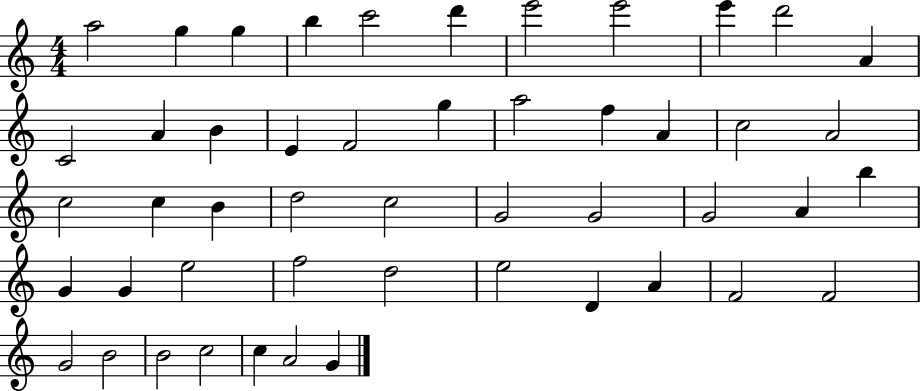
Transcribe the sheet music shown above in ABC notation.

X:1
T:
M:4/4
L:1/8
K:C
a4 g2 g2 | b2 c'4 d'2 | e'4 e'4 | e'2 d'4 A2 |
C4 A2 B2 | E2 F4 g2 | a4 f2 A2 | c4 A4 |
c4 c2 B2 | d4 c4 | G4 G4 | G4 A2 b2 |
G2 G2 e4 | f4 d4 | e4 D2 A2 | F4 F4 |
G4 B4 | B4 c4 | c2 A4 G2 |]